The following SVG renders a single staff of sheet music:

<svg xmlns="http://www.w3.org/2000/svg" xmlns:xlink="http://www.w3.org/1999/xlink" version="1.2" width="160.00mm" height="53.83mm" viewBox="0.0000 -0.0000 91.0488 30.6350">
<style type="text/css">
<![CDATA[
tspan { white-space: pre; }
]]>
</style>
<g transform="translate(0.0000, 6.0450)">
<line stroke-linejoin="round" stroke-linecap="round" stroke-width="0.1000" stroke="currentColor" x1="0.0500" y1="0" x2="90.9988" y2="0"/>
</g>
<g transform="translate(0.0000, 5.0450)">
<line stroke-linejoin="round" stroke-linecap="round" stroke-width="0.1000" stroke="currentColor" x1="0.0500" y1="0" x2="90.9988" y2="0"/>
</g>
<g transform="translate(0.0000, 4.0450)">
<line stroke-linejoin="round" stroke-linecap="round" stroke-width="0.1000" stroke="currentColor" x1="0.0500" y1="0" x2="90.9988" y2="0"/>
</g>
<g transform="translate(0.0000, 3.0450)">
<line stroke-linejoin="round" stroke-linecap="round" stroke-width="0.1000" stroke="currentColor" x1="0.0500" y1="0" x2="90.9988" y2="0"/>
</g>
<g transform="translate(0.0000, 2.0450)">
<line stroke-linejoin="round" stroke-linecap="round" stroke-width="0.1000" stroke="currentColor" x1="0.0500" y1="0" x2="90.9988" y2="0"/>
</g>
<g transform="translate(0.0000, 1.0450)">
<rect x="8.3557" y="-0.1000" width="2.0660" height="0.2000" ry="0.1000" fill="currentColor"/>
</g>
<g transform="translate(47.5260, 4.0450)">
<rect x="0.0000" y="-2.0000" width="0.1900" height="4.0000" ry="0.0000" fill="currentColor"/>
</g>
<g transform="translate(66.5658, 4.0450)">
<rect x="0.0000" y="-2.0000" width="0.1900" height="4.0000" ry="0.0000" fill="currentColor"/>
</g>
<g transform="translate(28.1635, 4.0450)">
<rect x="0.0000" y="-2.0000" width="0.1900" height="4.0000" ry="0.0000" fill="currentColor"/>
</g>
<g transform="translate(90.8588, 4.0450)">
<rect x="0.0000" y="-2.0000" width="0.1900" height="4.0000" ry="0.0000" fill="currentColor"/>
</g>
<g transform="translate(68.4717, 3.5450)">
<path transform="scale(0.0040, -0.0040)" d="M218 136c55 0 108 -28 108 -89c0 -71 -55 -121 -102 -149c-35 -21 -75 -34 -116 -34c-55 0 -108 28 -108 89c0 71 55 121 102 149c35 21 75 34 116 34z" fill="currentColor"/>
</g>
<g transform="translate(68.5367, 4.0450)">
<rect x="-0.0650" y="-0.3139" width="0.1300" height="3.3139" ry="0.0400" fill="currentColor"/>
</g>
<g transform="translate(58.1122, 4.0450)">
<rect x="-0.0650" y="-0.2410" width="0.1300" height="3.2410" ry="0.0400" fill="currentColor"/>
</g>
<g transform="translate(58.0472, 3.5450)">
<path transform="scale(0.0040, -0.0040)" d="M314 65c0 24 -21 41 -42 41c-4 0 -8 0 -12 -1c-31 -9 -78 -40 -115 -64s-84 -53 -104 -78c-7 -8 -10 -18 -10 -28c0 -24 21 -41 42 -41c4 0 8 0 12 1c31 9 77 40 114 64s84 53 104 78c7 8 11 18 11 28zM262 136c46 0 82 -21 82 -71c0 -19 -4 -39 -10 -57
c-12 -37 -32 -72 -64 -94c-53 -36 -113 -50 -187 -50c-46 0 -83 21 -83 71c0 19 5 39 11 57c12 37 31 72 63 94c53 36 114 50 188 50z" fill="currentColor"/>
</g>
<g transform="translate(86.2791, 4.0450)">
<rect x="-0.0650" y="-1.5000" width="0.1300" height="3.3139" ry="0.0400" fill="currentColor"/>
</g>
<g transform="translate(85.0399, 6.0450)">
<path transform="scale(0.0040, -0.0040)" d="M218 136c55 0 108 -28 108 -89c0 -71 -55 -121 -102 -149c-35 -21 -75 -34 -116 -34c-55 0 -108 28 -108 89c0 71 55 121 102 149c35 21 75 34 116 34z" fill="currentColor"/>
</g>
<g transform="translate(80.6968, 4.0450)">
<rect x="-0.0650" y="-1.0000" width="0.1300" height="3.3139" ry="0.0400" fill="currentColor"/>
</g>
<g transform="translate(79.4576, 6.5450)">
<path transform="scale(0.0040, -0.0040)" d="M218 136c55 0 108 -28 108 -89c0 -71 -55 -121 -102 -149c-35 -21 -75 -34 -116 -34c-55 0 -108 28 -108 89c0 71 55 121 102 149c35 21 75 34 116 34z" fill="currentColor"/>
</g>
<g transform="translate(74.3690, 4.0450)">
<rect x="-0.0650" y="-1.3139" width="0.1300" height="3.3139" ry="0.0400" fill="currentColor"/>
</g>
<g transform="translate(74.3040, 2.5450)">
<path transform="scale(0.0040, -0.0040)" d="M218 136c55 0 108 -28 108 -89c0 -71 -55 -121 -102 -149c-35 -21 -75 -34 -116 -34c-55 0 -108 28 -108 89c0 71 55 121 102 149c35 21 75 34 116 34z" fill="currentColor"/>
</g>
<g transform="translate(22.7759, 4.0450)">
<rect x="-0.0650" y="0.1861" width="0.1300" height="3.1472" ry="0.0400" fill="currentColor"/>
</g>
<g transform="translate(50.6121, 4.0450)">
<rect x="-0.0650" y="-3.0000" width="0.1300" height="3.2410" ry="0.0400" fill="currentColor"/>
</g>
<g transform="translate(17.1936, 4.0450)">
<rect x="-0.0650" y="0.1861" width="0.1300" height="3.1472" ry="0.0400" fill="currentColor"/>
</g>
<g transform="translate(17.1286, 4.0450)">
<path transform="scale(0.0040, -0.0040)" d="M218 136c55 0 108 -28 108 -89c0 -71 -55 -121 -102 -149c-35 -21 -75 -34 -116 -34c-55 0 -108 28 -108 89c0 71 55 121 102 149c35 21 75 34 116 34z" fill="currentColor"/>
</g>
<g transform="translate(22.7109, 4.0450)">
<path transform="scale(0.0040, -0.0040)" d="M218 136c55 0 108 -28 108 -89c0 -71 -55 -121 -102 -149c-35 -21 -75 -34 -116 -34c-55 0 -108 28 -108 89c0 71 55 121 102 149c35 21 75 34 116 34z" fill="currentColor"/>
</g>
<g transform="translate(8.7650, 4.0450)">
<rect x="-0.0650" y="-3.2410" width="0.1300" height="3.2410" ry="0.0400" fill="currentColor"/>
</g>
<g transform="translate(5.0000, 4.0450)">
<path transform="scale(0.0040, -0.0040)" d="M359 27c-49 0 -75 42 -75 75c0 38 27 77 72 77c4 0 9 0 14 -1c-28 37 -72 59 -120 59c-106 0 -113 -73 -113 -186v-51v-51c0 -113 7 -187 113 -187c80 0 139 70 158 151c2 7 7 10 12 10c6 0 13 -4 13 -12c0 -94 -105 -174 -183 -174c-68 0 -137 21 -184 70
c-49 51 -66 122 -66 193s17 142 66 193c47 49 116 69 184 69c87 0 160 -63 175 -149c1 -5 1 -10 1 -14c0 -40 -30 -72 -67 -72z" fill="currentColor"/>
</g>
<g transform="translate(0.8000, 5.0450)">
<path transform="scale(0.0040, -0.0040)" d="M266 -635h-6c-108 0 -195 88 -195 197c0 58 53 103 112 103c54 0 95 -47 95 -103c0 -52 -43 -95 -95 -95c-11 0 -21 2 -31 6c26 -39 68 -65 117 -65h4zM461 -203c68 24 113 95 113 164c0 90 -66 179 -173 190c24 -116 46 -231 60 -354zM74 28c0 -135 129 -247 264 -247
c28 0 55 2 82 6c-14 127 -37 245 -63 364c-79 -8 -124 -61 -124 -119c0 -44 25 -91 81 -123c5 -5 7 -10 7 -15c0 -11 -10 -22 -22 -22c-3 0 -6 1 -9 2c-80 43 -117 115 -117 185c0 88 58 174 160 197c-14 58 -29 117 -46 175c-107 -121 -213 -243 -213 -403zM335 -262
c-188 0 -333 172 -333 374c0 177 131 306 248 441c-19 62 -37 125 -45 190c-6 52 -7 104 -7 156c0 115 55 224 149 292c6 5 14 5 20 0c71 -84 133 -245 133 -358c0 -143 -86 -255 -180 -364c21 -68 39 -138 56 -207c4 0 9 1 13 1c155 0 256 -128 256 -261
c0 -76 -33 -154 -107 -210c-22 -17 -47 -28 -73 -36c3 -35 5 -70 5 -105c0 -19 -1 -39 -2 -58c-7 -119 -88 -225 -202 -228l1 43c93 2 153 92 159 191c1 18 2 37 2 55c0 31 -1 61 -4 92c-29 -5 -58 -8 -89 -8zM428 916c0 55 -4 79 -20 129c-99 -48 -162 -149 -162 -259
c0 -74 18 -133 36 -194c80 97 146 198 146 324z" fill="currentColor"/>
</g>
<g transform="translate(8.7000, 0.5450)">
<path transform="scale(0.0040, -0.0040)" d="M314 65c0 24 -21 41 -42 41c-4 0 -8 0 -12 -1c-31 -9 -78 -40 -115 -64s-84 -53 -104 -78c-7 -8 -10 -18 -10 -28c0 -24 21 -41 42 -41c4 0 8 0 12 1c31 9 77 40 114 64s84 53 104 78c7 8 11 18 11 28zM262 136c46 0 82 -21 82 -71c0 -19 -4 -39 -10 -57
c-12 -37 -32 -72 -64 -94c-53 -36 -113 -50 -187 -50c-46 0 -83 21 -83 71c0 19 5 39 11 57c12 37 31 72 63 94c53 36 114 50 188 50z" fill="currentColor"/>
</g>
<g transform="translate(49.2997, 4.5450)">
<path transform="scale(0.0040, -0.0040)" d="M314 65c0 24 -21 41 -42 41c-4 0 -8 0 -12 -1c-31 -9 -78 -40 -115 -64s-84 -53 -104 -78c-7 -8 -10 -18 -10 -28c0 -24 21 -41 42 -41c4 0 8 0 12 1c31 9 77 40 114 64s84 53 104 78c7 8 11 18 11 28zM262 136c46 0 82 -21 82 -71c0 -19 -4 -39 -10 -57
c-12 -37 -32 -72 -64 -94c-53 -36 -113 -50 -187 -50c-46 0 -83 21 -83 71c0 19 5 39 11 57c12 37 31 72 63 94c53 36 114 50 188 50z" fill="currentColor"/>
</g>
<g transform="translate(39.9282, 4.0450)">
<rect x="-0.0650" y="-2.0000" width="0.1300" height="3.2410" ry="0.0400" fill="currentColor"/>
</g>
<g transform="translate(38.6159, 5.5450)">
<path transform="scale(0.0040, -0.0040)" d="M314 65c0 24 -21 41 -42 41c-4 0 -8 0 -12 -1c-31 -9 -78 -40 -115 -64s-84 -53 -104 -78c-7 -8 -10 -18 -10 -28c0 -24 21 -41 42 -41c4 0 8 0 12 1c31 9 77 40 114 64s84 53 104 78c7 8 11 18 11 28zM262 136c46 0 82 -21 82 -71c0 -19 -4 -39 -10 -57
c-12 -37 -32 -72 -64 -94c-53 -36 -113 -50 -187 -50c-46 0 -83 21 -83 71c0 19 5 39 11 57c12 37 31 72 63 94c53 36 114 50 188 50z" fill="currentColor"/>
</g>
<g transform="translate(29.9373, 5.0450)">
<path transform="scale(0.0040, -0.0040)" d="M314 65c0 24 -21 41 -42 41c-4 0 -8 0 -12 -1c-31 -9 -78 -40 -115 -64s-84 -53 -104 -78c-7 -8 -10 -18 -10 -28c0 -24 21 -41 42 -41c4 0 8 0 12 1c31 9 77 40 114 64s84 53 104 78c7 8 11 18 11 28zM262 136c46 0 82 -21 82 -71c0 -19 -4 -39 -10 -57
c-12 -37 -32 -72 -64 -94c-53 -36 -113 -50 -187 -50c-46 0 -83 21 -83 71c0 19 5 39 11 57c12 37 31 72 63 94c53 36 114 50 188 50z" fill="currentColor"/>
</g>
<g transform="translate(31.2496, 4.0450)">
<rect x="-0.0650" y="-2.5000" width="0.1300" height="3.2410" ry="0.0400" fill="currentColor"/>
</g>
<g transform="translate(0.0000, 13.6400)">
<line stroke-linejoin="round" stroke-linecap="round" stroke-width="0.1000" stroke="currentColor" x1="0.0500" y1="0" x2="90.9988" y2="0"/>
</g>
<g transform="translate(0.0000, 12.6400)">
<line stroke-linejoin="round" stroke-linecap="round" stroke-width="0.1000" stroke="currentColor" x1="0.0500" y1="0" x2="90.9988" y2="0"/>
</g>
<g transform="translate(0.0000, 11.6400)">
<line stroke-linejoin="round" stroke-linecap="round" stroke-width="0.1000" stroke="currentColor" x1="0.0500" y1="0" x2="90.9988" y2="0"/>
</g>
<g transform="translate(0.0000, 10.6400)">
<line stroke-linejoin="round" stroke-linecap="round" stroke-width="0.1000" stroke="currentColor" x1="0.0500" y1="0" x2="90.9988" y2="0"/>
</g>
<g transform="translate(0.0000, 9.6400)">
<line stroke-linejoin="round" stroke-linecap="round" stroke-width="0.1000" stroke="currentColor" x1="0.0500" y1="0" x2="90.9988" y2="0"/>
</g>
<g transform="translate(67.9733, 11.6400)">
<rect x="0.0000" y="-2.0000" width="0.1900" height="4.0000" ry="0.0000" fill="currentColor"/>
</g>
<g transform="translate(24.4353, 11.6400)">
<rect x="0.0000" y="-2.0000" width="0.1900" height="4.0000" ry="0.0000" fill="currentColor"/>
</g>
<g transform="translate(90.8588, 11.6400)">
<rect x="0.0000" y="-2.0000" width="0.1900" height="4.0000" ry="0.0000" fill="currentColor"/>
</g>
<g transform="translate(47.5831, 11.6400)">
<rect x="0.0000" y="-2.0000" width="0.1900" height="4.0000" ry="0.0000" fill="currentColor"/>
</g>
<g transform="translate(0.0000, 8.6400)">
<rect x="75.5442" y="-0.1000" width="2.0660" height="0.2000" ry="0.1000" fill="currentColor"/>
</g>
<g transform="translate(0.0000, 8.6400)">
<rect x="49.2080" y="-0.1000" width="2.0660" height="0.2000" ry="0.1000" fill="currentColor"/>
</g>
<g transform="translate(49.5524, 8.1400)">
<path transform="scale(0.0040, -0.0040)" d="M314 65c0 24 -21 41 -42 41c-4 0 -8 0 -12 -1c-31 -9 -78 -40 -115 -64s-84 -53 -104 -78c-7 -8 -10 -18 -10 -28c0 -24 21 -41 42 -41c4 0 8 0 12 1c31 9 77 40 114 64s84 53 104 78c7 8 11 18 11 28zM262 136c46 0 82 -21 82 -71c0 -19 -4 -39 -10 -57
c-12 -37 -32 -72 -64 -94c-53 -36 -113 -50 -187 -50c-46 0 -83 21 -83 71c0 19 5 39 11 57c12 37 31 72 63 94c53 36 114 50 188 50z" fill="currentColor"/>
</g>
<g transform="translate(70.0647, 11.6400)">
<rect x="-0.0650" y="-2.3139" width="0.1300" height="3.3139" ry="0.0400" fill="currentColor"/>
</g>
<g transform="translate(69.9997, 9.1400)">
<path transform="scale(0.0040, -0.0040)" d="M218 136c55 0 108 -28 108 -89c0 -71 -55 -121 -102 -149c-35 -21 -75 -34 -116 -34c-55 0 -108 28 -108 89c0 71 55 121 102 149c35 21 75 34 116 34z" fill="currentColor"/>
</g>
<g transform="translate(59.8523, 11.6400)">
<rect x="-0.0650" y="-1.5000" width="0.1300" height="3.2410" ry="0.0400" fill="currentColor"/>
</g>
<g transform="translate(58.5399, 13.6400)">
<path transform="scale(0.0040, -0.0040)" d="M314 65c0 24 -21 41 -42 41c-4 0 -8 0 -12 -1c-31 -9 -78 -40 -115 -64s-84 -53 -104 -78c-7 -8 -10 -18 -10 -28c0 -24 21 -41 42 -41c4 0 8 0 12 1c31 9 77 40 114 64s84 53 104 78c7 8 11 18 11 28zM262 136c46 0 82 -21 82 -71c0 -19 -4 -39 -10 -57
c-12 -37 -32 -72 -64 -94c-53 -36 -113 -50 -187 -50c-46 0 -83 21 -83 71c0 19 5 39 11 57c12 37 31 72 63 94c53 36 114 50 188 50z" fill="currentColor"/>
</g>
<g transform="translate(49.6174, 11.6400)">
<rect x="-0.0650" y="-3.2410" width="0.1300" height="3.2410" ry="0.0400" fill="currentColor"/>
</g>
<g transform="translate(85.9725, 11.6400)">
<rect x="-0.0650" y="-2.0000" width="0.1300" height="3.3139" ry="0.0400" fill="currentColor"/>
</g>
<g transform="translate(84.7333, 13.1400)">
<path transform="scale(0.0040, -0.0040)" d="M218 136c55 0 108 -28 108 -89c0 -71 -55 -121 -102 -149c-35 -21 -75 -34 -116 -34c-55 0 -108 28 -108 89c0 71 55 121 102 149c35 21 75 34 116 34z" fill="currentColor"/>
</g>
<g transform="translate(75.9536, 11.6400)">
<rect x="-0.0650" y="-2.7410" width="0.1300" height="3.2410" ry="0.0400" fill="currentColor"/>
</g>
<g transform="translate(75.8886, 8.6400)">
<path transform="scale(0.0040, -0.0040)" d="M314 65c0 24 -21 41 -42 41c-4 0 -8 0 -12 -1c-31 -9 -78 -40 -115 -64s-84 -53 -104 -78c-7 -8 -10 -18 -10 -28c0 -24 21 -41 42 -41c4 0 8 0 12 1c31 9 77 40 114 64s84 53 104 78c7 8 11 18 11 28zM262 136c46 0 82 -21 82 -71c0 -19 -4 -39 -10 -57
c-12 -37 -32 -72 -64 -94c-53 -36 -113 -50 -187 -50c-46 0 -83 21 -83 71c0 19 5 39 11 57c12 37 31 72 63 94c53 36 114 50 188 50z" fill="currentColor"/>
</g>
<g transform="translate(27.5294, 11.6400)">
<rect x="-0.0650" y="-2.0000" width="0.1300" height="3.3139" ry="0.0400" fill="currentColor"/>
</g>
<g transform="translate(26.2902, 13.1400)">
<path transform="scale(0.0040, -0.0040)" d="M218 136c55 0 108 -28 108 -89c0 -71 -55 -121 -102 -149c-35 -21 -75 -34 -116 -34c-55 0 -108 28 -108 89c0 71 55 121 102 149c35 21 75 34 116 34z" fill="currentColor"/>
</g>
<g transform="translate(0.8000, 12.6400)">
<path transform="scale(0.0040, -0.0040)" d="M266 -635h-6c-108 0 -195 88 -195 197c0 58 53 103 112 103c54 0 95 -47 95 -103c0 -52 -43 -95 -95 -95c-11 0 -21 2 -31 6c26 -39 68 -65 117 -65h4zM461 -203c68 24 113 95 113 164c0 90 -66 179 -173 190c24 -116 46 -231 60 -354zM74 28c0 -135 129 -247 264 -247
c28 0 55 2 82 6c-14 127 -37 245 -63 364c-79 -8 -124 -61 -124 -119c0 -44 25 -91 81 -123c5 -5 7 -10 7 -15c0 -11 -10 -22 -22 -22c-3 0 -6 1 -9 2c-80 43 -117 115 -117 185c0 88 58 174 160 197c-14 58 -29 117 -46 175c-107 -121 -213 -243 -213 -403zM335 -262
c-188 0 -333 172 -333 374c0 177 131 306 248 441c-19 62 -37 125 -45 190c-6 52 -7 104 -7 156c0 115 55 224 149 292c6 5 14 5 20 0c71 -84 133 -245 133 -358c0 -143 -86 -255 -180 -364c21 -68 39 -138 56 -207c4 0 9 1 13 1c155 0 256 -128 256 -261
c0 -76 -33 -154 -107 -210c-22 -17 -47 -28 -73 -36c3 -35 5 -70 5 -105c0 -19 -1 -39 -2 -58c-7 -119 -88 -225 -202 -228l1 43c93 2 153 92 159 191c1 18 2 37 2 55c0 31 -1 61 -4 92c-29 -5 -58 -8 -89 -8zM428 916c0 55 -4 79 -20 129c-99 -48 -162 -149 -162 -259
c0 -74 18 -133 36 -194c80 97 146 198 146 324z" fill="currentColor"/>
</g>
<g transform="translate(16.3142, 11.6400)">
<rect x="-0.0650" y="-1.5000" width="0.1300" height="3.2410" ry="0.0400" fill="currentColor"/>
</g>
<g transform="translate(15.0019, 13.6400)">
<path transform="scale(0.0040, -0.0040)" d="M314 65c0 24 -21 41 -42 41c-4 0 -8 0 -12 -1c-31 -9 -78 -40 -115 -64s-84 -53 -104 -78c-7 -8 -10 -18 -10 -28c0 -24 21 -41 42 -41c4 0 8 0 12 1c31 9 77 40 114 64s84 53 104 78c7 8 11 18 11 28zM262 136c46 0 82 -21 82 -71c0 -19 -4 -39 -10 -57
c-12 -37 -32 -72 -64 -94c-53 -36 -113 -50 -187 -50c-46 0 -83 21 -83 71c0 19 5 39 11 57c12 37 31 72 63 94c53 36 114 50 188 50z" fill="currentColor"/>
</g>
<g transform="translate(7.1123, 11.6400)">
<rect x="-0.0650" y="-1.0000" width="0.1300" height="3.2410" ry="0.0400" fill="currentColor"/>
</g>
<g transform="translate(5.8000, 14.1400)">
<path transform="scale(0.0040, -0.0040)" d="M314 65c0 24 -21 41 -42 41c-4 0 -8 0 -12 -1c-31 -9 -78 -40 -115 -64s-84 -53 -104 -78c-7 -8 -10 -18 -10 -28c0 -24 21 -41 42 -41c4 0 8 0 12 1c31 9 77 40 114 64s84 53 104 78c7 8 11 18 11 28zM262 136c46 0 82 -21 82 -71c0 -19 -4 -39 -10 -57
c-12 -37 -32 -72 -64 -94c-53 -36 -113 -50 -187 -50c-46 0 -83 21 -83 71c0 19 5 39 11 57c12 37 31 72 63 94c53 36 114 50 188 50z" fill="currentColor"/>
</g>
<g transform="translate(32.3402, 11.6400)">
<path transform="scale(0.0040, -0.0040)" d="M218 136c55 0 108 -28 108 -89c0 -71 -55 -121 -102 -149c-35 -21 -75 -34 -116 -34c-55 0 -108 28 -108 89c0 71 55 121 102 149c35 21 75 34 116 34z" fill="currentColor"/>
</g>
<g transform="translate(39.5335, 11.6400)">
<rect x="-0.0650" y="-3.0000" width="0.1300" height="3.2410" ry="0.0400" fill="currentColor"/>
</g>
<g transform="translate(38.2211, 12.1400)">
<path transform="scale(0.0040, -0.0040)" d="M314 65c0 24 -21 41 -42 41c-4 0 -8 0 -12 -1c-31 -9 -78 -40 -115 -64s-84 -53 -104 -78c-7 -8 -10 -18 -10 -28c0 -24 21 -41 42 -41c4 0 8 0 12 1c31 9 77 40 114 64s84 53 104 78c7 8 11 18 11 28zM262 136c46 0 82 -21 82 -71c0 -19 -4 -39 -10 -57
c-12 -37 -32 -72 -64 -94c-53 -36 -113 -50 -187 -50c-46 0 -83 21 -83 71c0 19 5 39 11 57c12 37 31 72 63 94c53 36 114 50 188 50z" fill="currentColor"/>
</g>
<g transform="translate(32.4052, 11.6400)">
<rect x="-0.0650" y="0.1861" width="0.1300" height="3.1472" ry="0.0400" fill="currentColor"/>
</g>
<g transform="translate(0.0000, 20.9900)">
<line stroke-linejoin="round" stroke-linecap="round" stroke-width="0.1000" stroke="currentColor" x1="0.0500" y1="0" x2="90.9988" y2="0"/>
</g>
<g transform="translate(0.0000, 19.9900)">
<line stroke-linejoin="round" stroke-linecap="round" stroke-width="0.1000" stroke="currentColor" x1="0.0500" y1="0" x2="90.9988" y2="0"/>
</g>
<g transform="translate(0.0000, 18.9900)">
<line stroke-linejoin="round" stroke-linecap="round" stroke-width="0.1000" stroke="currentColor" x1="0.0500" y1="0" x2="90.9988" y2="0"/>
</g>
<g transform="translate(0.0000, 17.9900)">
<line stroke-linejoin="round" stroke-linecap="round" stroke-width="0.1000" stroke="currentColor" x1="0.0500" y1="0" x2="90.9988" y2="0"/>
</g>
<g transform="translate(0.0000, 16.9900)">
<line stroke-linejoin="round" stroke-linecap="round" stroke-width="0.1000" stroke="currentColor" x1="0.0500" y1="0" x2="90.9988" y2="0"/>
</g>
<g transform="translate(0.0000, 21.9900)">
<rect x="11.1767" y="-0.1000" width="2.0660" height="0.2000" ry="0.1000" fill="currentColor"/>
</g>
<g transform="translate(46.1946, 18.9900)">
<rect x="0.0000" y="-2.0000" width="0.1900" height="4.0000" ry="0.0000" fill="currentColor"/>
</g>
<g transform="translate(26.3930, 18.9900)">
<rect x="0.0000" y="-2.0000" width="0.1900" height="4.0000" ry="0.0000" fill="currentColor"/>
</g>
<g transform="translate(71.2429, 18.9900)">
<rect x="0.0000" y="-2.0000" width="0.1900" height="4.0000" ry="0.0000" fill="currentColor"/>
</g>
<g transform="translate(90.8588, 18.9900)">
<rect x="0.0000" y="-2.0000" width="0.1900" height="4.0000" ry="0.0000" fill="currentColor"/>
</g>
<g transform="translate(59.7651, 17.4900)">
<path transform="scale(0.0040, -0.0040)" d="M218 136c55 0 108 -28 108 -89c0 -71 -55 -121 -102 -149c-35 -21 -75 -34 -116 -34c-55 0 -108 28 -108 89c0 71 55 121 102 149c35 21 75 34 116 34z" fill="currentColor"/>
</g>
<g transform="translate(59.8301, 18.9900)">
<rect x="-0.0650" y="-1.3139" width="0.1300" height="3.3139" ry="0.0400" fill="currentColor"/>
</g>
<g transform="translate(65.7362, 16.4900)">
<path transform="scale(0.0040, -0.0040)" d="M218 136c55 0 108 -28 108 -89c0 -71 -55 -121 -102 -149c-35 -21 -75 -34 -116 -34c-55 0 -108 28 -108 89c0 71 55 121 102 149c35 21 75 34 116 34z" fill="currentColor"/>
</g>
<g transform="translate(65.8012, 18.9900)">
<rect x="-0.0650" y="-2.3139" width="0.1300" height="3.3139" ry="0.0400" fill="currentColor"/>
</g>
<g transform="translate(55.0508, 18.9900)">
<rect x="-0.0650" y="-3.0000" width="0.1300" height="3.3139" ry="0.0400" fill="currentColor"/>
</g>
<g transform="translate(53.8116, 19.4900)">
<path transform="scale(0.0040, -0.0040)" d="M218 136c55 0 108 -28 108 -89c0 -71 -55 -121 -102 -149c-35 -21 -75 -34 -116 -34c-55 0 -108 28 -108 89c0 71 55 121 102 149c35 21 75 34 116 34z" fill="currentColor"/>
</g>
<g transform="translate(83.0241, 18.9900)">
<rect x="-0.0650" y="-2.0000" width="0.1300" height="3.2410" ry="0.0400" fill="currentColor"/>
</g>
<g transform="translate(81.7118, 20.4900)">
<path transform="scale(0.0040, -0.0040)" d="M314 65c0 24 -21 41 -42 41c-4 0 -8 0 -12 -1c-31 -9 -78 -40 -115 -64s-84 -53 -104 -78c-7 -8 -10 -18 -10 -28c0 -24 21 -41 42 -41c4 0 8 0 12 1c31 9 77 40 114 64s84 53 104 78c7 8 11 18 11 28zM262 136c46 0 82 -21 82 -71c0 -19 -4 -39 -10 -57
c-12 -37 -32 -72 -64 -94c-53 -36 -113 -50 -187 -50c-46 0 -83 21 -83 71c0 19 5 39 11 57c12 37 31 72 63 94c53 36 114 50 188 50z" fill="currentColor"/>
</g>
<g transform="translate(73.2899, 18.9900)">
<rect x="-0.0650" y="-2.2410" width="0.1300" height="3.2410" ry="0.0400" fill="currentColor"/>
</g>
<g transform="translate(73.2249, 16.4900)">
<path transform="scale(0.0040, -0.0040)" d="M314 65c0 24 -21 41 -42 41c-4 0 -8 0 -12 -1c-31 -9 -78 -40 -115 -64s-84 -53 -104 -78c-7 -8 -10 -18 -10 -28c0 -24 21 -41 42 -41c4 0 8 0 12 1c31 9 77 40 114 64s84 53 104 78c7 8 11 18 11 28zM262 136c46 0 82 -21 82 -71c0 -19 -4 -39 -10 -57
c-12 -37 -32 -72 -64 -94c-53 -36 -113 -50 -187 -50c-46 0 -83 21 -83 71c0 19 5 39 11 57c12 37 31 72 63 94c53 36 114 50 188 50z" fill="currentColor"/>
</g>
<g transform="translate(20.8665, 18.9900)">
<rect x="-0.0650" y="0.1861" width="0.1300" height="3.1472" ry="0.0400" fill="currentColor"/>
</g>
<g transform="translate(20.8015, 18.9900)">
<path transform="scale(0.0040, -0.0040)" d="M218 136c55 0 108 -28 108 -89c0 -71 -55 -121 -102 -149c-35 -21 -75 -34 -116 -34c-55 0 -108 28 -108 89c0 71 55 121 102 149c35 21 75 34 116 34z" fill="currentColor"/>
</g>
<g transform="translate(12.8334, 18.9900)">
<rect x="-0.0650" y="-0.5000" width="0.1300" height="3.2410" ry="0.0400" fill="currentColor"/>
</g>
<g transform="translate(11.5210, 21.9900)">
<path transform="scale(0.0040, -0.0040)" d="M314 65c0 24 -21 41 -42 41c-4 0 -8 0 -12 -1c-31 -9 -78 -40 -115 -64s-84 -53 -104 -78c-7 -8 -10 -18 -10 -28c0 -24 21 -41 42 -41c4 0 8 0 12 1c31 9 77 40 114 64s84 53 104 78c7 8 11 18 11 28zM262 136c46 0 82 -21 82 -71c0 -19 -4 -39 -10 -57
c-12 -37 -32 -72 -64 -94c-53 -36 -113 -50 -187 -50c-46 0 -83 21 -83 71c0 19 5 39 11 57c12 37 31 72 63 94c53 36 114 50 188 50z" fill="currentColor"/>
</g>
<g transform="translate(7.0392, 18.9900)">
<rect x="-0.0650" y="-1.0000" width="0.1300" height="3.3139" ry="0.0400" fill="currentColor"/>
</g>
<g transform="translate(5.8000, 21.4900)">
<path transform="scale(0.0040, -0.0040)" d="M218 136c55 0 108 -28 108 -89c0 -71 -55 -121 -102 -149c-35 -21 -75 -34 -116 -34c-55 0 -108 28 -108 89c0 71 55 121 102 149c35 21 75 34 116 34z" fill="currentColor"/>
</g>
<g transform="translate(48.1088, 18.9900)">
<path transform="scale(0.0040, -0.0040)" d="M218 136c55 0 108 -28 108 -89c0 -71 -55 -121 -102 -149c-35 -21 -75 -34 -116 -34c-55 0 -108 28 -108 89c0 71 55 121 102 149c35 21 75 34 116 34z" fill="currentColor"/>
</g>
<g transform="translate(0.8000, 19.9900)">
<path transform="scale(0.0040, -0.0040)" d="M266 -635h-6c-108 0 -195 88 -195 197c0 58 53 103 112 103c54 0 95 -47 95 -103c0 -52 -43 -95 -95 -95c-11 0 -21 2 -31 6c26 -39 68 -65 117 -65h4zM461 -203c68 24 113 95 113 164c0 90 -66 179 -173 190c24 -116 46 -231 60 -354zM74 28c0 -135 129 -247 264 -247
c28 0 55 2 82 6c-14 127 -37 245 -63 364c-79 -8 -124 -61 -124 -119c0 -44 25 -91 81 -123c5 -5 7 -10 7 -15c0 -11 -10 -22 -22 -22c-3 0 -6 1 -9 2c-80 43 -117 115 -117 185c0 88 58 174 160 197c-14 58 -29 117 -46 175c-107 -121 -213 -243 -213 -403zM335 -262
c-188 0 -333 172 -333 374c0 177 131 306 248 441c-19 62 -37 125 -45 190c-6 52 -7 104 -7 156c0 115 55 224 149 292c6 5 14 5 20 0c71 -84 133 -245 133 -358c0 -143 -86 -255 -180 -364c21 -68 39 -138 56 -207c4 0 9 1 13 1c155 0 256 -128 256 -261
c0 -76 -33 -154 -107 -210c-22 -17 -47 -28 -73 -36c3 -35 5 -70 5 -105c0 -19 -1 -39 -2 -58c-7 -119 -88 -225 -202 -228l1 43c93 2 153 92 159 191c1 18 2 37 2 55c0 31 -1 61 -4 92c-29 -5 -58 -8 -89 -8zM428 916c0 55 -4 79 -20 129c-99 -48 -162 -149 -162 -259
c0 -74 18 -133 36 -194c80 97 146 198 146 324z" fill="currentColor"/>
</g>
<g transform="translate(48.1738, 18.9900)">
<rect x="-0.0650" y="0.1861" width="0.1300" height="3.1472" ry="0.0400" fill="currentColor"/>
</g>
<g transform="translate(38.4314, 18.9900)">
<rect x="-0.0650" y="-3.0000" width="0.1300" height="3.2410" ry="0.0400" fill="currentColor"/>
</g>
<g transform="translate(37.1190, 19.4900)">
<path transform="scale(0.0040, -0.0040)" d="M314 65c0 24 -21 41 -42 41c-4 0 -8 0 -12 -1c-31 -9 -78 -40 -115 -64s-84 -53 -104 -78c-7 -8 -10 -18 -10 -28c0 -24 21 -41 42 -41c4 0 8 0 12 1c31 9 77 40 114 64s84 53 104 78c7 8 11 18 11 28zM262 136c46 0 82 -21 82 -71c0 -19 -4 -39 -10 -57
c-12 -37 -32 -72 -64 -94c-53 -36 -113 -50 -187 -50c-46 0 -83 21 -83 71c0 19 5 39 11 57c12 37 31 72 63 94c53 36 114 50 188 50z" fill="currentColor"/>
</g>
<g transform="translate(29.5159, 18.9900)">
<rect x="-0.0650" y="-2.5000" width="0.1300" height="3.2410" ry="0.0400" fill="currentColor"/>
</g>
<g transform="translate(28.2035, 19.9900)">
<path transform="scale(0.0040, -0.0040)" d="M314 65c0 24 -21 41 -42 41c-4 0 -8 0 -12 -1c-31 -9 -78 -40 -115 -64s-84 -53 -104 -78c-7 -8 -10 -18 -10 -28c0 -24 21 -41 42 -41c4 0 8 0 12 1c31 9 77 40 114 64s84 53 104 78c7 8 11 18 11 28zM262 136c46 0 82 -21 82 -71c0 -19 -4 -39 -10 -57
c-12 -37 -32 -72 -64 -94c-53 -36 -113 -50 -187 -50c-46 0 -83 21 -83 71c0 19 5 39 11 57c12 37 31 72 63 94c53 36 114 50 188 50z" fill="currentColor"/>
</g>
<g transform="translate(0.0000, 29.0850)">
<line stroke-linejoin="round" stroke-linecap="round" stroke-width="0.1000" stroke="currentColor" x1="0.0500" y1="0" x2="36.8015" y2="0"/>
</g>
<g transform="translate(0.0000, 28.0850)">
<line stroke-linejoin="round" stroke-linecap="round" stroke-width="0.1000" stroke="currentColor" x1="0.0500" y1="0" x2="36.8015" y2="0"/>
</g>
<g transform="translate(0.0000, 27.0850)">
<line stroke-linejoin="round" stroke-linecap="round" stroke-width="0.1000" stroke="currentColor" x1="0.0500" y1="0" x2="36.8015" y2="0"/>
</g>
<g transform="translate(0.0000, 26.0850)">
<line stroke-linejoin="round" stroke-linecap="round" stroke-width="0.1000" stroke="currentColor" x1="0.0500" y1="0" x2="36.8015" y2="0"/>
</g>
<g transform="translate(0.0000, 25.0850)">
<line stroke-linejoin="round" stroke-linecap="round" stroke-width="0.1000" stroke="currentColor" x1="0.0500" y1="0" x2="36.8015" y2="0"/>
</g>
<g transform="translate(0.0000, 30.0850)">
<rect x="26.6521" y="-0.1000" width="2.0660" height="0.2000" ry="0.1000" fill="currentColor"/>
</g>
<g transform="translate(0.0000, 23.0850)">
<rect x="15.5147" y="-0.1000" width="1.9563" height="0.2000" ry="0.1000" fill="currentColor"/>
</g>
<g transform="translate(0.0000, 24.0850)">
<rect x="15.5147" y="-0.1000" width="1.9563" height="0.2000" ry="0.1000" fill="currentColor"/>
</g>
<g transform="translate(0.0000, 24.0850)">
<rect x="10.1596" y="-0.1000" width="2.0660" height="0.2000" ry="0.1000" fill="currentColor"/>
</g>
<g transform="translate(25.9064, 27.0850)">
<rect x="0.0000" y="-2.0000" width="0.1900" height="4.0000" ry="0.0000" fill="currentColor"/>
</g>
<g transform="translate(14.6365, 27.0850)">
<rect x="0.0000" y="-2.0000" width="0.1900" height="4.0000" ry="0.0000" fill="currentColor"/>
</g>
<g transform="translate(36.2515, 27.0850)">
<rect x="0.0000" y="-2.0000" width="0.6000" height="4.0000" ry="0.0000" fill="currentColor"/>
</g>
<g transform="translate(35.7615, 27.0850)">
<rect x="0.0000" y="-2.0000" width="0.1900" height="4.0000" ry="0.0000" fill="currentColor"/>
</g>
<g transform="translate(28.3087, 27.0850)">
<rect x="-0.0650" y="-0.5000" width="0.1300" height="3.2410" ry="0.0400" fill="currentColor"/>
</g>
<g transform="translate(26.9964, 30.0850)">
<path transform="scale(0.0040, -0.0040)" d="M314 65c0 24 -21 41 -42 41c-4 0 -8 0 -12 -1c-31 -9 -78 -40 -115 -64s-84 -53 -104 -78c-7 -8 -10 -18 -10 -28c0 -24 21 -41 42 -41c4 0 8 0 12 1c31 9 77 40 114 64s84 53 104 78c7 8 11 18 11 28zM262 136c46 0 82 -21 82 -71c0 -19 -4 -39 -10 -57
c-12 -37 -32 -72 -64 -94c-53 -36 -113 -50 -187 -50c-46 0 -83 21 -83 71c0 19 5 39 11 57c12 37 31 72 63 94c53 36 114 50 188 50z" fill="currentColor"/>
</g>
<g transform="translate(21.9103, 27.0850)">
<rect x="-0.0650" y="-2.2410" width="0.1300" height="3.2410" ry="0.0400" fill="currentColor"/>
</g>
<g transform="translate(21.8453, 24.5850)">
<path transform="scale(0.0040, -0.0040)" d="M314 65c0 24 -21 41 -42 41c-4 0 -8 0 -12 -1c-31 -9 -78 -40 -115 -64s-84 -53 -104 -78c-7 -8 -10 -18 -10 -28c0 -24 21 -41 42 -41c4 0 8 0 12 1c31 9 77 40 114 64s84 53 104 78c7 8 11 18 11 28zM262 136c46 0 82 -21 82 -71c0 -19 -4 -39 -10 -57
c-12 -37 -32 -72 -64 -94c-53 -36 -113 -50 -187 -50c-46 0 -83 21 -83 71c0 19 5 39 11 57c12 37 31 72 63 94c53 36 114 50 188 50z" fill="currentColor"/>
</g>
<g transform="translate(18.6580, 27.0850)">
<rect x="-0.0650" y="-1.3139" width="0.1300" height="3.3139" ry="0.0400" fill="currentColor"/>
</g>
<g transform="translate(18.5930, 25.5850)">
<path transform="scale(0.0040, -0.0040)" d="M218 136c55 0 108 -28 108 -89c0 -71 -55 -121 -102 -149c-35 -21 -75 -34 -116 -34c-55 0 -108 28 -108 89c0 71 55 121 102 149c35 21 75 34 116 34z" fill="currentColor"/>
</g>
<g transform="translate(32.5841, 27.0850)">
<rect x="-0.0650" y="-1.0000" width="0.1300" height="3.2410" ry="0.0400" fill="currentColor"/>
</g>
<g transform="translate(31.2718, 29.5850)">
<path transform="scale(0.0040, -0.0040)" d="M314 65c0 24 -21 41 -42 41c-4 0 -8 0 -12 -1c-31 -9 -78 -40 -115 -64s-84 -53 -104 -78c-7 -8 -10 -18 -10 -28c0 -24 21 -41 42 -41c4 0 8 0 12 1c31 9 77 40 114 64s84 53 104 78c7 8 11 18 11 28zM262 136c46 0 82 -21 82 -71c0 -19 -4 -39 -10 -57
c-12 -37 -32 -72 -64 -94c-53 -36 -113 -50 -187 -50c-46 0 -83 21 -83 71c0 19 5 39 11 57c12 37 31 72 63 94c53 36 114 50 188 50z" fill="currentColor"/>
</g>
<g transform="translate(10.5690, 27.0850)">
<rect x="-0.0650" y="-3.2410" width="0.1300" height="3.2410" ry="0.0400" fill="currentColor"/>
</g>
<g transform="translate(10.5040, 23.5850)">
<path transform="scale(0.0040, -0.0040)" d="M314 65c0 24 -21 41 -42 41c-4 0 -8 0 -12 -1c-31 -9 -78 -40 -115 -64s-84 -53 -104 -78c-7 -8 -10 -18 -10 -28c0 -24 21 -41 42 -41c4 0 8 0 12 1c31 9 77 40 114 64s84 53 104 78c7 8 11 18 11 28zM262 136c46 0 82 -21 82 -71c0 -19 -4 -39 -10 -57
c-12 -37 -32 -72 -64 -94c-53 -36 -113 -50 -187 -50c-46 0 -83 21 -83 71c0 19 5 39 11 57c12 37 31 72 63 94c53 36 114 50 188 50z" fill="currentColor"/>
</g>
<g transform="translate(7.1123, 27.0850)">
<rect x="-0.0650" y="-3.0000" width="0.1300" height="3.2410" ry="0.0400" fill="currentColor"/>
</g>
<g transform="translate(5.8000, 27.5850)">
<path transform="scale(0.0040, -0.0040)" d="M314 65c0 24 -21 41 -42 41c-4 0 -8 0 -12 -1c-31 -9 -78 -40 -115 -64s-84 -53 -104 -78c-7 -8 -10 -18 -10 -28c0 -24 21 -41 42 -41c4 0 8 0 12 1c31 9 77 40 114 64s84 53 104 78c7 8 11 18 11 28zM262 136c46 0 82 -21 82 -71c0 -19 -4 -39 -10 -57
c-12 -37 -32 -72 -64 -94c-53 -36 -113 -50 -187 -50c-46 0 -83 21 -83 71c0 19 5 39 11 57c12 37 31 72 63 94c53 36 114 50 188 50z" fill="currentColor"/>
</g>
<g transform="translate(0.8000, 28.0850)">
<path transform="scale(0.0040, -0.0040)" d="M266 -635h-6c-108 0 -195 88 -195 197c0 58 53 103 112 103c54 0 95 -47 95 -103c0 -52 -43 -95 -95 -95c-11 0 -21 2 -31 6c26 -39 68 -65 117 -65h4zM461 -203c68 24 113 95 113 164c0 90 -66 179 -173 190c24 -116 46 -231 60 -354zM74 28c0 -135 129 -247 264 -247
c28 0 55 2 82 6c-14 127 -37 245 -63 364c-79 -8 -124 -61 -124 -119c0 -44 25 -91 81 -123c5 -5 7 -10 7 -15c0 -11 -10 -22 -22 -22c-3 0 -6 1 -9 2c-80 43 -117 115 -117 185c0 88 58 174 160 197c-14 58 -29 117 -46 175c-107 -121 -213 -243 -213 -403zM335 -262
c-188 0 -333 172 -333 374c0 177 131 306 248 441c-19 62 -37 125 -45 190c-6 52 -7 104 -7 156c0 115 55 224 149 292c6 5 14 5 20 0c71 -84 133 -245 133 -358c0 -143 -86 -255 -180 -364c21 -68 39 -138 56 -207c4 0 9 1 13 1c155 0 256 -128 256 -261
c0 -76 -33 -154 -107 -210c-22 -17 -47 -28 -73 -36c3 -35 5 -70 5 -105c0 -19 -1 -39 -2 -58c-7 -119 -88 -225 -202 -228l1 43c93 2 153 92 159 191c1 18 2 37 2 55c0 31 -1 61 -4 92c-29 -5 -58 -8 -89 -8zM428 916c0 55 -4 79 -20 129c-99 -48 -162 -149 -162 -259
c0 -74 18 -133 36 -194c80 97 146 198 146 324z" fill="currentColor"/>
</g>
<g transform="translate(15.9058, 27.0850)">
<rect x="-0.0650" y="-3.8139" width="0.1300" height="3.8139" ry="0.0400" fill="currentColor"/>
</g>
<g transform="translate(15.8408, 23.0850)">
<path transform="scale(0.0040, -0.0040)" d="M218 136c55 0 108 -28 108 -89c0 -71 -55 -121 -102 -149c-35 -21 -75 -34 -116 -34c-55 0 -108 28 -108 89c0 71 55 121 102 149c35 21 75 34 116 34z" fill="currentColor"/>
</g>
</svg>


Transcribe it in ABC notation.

X:1
T:
M:C
L:1/8
K:C
b4 B2 B2 | G4 F4 | A4 c4 | c2 e2 D2 E2 |
D4 E4 | F2 B2 A4 | b4 E4 | g2 a4 F2 |
D2 C4 B2 | G4 A4 | B2 A2 e2 g2 | g4 F4 |
A4 b4 | c'2 e2 g4 | C4 D4 |]